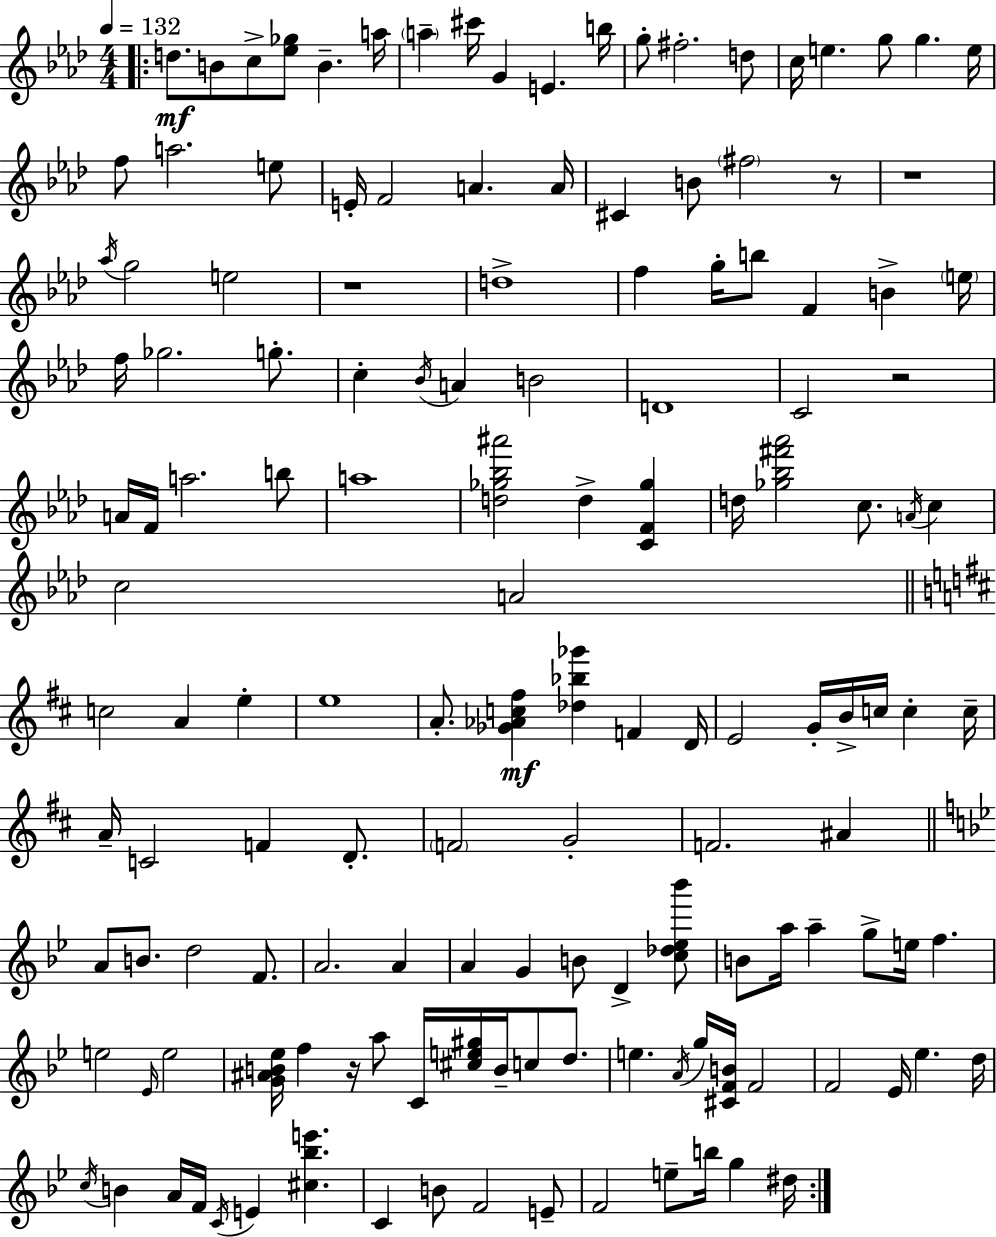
X:1
T:
M:4/4
L:1/8
Q:1/4=132
K:Ab
|: !mf!=d3/2 =B !accent!c [e_g] !tenuto!=B3 =a/2 | !tenuto!=a2 ^c'/2 G2 =E3 =b/2 | .g .^f6 =d | c/2 =e3 g g3 =e/2 |
f =a6 =e | .=E/2 F4 =A3 =A/2 | ^C2 =B ^f4 z | z8 |
{/a/2} g4 =e4 | z8 | !accent!=d8 | f2 .g/2 =b F2 !accent!=B2 =e/2 |
f/2 _g6 .=g3/2 | .c2 {/B/2} =A2 =B4 | =D8 | C4 z4 |
=A/2 F/2 =a6 =b | =a8 | [=d_gb^a']4 !accent!=d2 [CF_g]2 | =d/2 [_gb^f'a']4 c3/2 {/=A/2} c2 |
c4 =A4 ||
K:D
=c4 A2 .e2 | e8 | .A3/2 !mf![_G_A=cf]2 [_d_b_g']2 =F2 =D/2 | E4 .G/2 !accent!B/2 =c/2 .=c2 !tenuto!=c/2 |
!tenuto!A/2 =C4 =F2 .D3/2 | =F4 .G4 | =F6 ^A2 ||
K:Gm
A =B3/2 d4 F3/2 | A6 A2 | A2 G2 =B !accent!D2 [c_de_b'] | =B a/2 !tenuto!a2 !accent!g =e/2 f3 |
=e4 {_E/2} =e4 | [G^A=Be]/2 f2 z/2 =a C/2 [^c=e^g]/2 !tenuto!=B/2 =c d3/2 | =e3 {/A/2} g/2 [^CF=B]/2 F4 | F4 E/2 e3 d/2 |
{/c/2} =B2 A/2 F/2 {/C/2} =E2 [^c_b=e']3 | C2 =B F4 !tenuto!=E | F4 !tenuto!=e =b/2 g2 ^d/2 :|